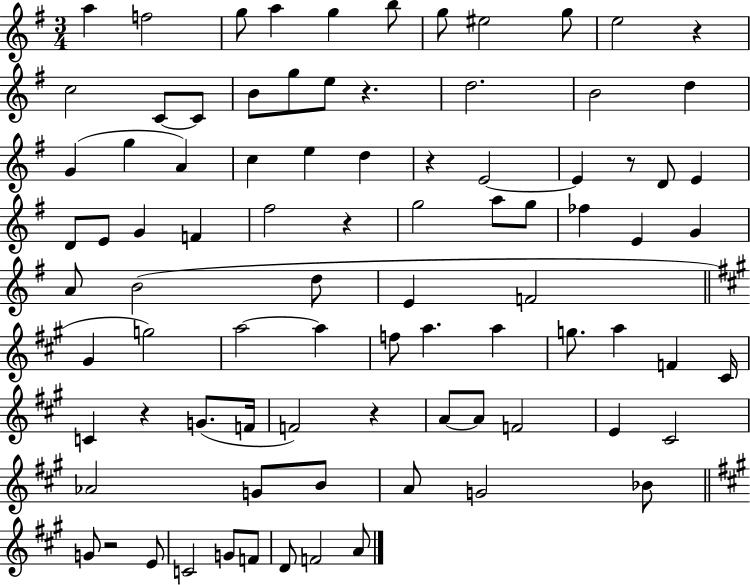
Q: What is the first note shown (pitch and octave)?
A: A5